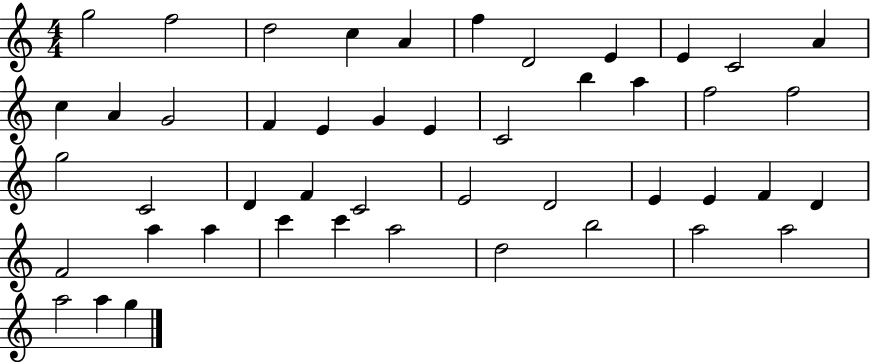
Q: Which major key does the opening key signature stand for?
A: C major